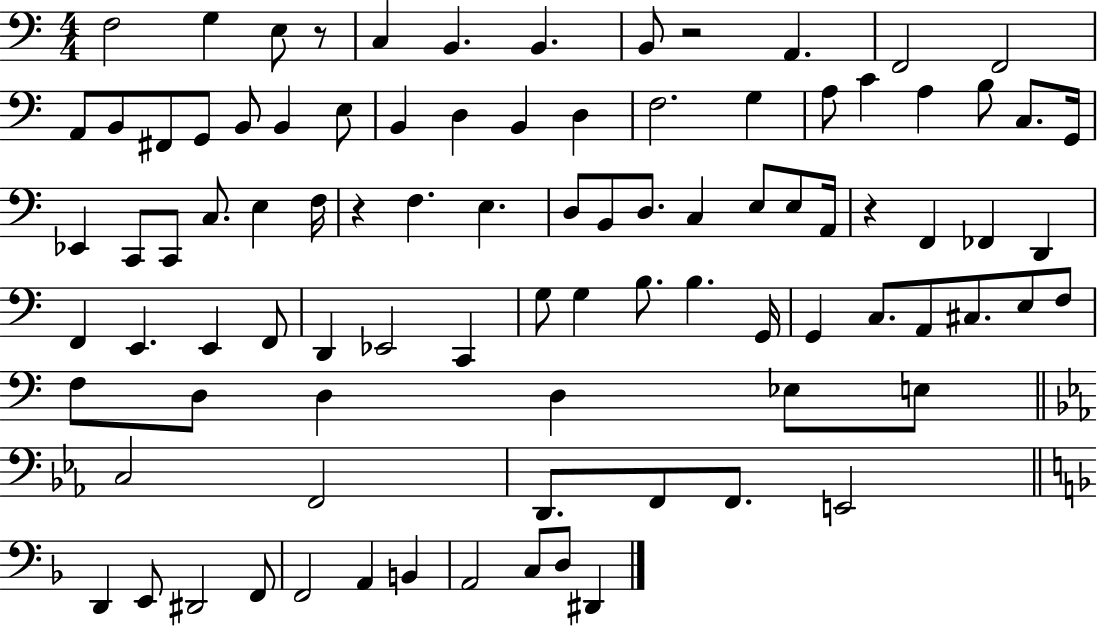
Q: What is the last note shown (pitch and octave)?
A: D#2